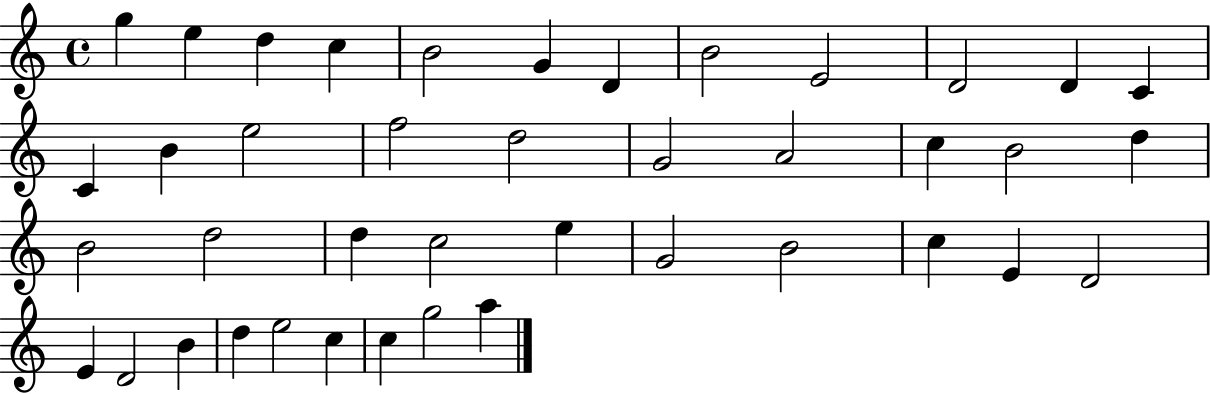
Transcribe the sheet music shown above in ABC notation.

X:1
T:
M:C
L:1/8
K:C
g2 e2 d2 c2 | B4 G2 D2 | B4 E4 | D4 D2 C2 |
C2 B2 e4 | f4 d4 | G4 A4 | c2 B4 d2 |
B4 d4 | d2 c4 e2 | G4 B4 | c2 E2 D4 |
E2 D4 B2 | d2 e4 c2 | c2 g4 a2 |]